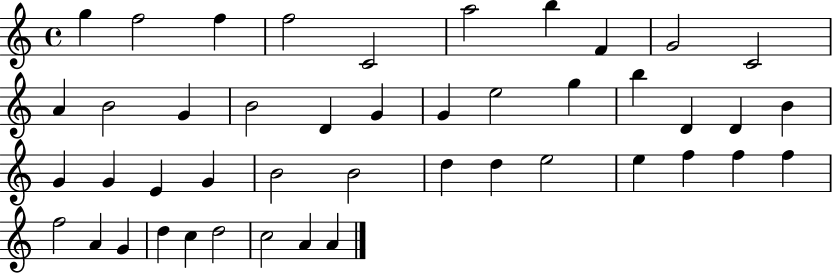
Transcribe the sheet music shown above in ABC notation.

X:1
T:
M:C
L:1/8
K:C
g2 f4 f2 | f4 C4 | a4 b2 F2 | G4 C4 |
A2 B4 G2 | B4 D2 G2 | G2 e4 g2 | b2 D2 D2 B2 |
G2 G2 E2 G2 | B4 B4 | d2 d2 e4 | e2 f2 f2 f2 |
f4 A2 G2 | d2 c2 d4 | c4 A2 A2 |]